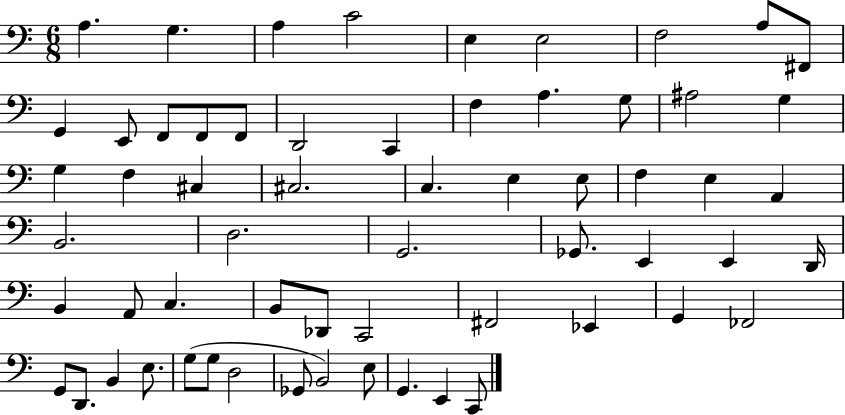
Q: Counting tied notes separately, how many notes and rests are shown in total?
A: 61